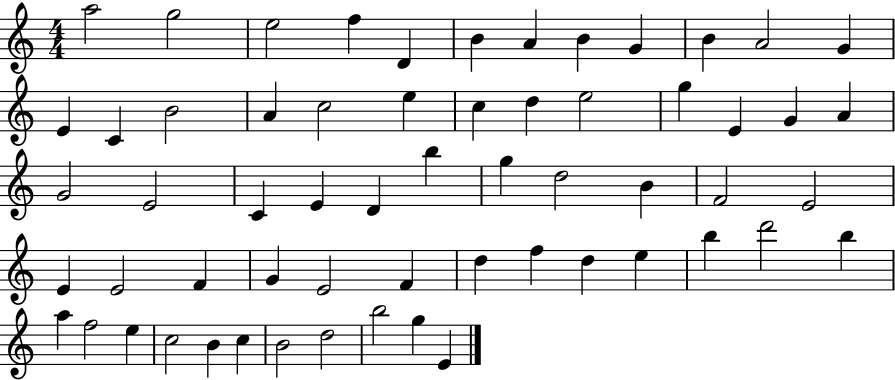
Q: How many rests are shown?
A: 0